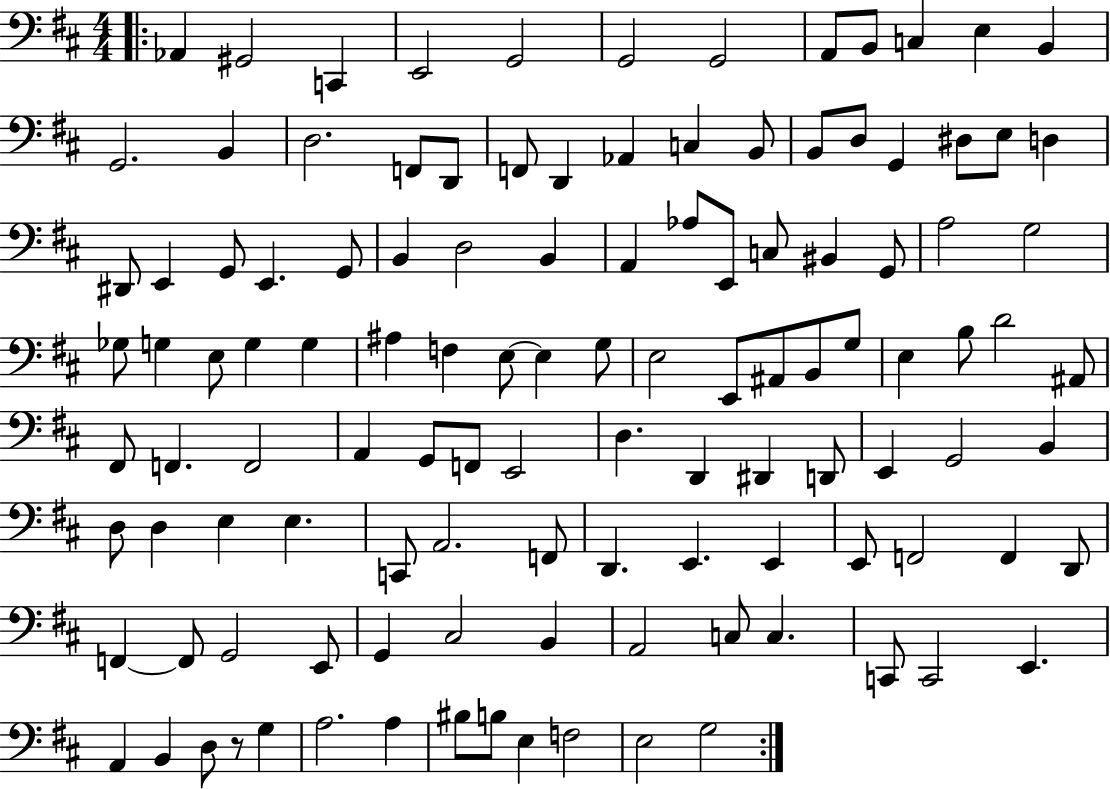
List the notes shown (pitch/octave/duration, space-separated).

Ab2/q G#2/h C2/q E2/h G2/h G2/h G2/h A2/e B2/e C3/q E3/q B2/q G2/h. B2/q D3/h. F2/e D2/e F2/e D2/q Ab2/q C3/q B2/e B2/e D3/e G2/q D#3/e E3/e D3/q D#2/e E2/q G2/e E2/q. G2/e B2/q D3/h B2/q A2/q Ab3/e E2/e C3/e B#2/q G2/e A3/h G3/h Gb3/e G3/q E3/e G3/q G3/q A#3/q F3/q E3/e E3/q G3/e E3/h E2/e A#2/e B2/e G3/e E3/q B3/e D4/h A#2/e F#2/e F2/q. F2/h A2/q G2/e F2/e E2/h D3/q. D2/q D#2/q D2/e E2/q G2/h B2/q D3/e D3/q E3/q E3/q. C2/e A2/h. F2/e D2/q. E2/q. E2/q E2/e F2/h F2/q D2/e F2/q F2/e G2/h E2/e G2/q C#3/h B2/q A2/h C3/e C3/q. C2/e C2/h E2/q. A2/q B2/q D3/e R/e G3/q A3/h. A3/q B#3/e B3/e E3/q F3/h E3/h G3/h